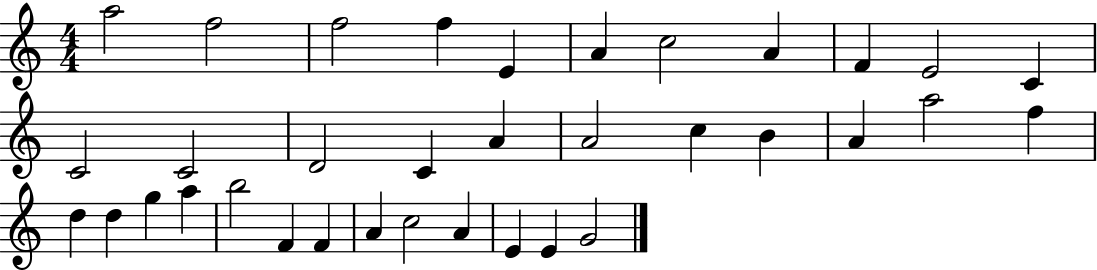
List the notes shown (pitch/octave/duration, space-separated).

A5/h F5/h F5/h F5/q E4/q A4/q C5/h A4/q F4/q E4/h C4/q C4/h C4/h D4/h C4/q A4/q A4/h C5/q B4/q A4/q A5/h F5/q D5/q D5/q G5/q A5/q B5/h F4/q F4/q A4/q C5/h A4/q E4/q E4/q G4/h